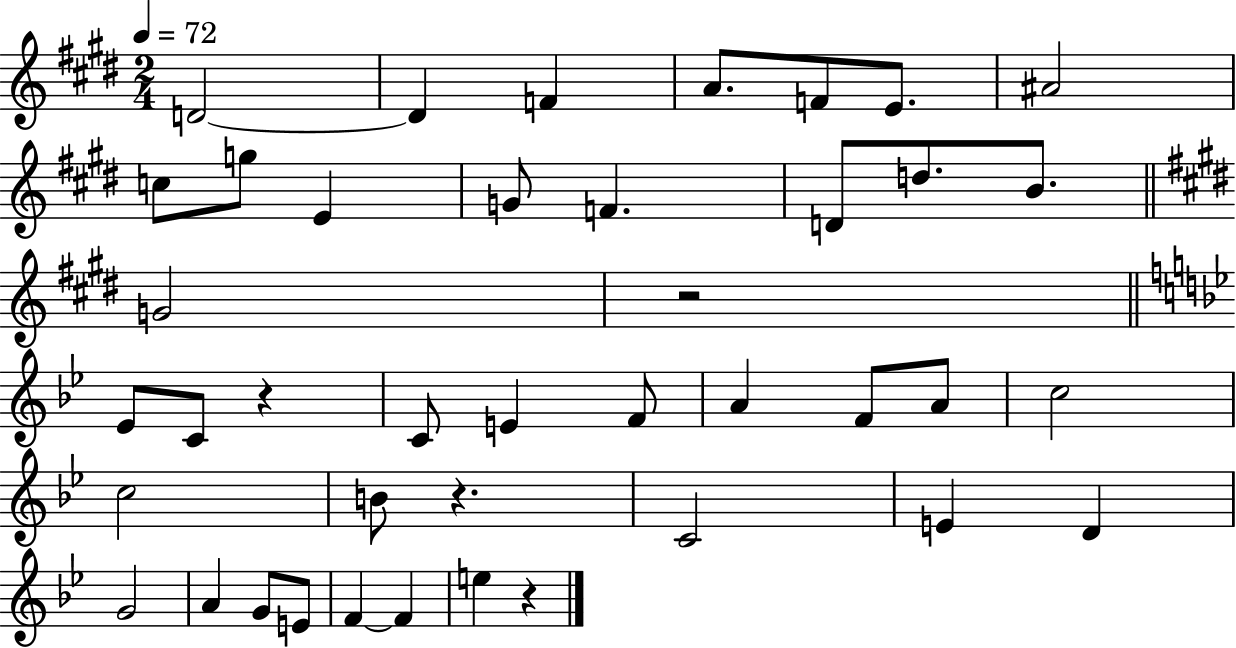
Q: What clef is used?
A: treble